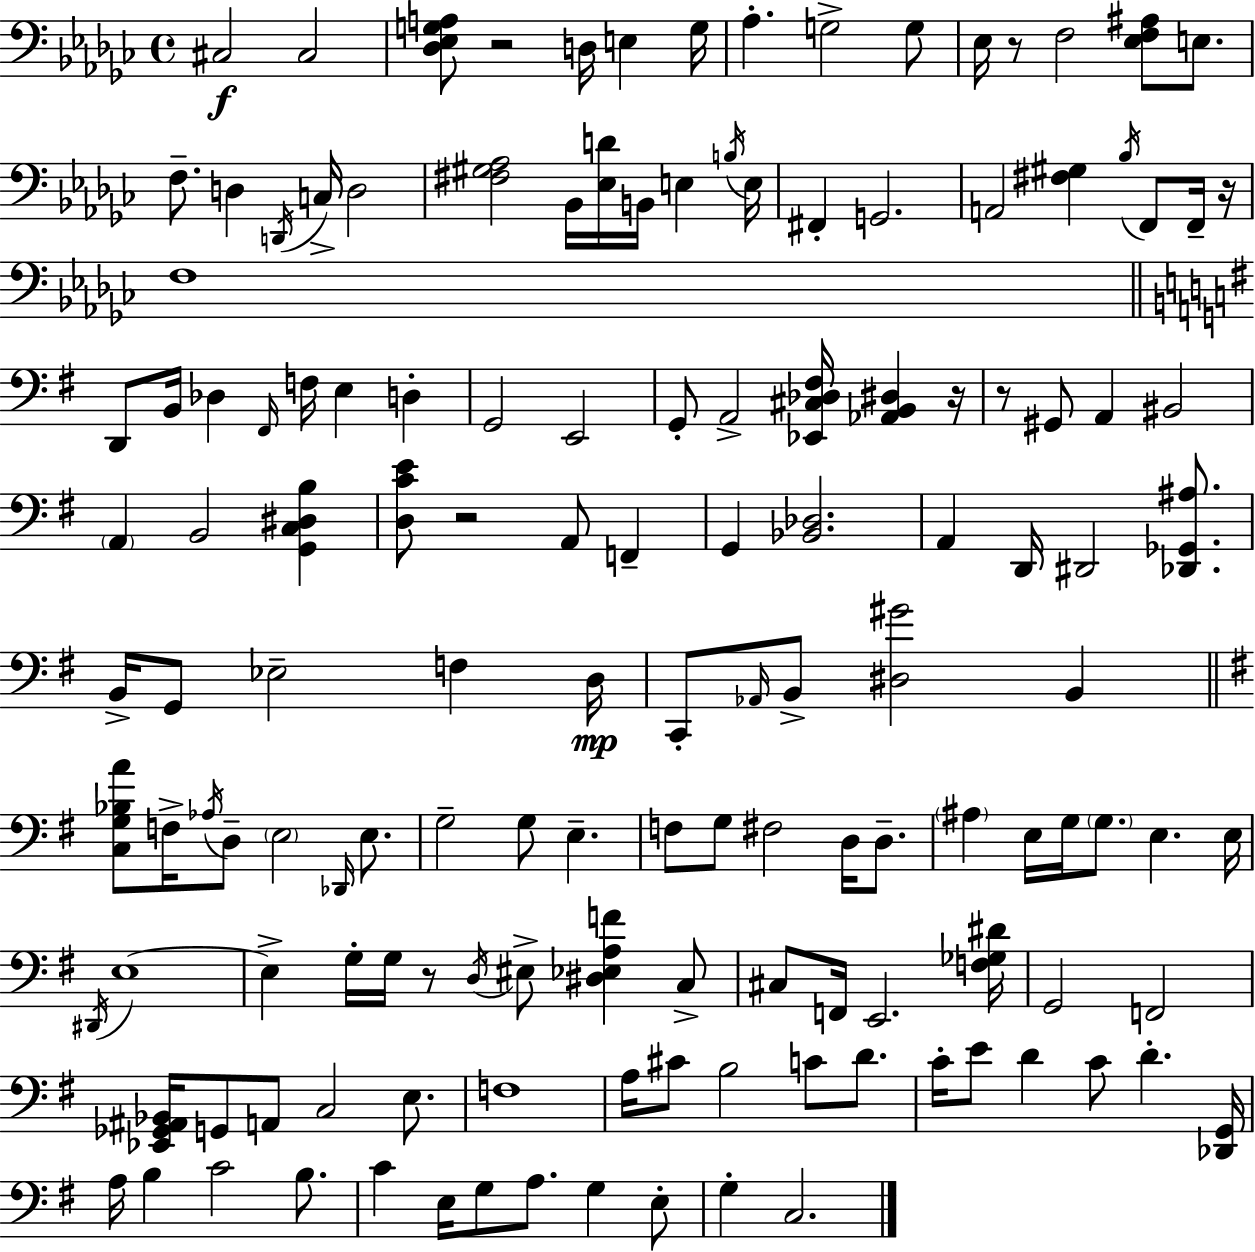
C#3/h C#3/h [Db3,Eb3,G3,A3]/e R/h D3/s E3/q G3/s Ab3/q. G3/h G3/e Eb3/s R/e F3/h [Eb3,F3,A#3]/e E3/e. F3/e. D3/q {D2/s} C3/s D3/h [F#3,G#3,Ab3]/h Bb2/s [Eb3,D4]/s B2/s E3/q {B3/s} E3/s F#2/q G2/h. A2/h [F#3,G#3]/q {Bb3/s} F2/e F2/s R/s F3/w D2/e B2/s Db3/q {F#2/s} F3/s E3/q D3/q G2/h E2/h G2/e A2/h [Eb2,C#3,Db3,F#3]/s [Ab2,B2,D#3]/q R/s R/e G#2/e A2/q B#2/h A2/q B2/h [G2,C3,D#3,B3]/q [D3,C4,E4]/e R/h A2/e F2/q G2/q [Bb2,Db3]/h. A2/q D2/s D#2/h [Db2,Gb2,A#3]/e. B2/s G2/e Eb3/h F3/q D3/s C2/e {Ab2/s} B2/e [D#3,G#4]/h B2/q [C3,G3,Bb3,A4]/e F3/s {Ab3/s} D3/e E3/h {Db2/s} E3/e. G3/h G3/e E3/q. F3/e G3/e F#3/h D3/s D3/e. A#3/q E3/s G3/s G3/e. E3/q. E3/s {D#2/s} E3/w E3/q G3/s G3/s R/e {D3/s} E#3/e [D#3,Eb3,A3,F4]/q C3/e C#3/e F2/s E2/h. [F3,Gb3,D#4]/s G2/h F2/h [Eb2,Gb2,A#2,Bb2]/s G2/e A2/e C3/h E3/e. F3/w A3/s C#4/e B3/h C4/e D4/e. C4/s E4/e D4/q C4/e D4/q. [Db2,G2]/s A3/s B3/q C4/h B3/e. C4/q E3/s G3/e A3/e. G3/q E3/e G3/q C3/h.